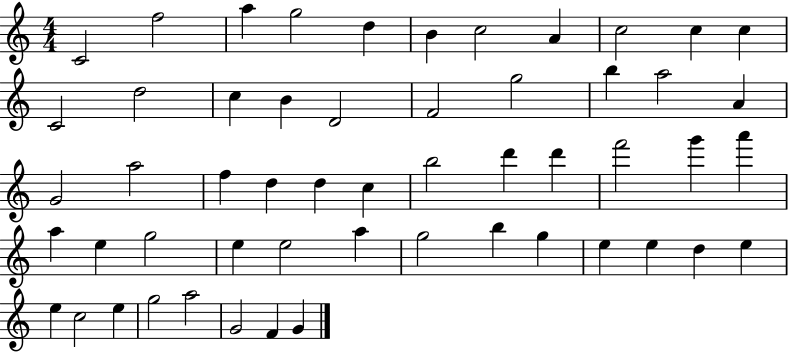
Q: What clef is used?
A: treble